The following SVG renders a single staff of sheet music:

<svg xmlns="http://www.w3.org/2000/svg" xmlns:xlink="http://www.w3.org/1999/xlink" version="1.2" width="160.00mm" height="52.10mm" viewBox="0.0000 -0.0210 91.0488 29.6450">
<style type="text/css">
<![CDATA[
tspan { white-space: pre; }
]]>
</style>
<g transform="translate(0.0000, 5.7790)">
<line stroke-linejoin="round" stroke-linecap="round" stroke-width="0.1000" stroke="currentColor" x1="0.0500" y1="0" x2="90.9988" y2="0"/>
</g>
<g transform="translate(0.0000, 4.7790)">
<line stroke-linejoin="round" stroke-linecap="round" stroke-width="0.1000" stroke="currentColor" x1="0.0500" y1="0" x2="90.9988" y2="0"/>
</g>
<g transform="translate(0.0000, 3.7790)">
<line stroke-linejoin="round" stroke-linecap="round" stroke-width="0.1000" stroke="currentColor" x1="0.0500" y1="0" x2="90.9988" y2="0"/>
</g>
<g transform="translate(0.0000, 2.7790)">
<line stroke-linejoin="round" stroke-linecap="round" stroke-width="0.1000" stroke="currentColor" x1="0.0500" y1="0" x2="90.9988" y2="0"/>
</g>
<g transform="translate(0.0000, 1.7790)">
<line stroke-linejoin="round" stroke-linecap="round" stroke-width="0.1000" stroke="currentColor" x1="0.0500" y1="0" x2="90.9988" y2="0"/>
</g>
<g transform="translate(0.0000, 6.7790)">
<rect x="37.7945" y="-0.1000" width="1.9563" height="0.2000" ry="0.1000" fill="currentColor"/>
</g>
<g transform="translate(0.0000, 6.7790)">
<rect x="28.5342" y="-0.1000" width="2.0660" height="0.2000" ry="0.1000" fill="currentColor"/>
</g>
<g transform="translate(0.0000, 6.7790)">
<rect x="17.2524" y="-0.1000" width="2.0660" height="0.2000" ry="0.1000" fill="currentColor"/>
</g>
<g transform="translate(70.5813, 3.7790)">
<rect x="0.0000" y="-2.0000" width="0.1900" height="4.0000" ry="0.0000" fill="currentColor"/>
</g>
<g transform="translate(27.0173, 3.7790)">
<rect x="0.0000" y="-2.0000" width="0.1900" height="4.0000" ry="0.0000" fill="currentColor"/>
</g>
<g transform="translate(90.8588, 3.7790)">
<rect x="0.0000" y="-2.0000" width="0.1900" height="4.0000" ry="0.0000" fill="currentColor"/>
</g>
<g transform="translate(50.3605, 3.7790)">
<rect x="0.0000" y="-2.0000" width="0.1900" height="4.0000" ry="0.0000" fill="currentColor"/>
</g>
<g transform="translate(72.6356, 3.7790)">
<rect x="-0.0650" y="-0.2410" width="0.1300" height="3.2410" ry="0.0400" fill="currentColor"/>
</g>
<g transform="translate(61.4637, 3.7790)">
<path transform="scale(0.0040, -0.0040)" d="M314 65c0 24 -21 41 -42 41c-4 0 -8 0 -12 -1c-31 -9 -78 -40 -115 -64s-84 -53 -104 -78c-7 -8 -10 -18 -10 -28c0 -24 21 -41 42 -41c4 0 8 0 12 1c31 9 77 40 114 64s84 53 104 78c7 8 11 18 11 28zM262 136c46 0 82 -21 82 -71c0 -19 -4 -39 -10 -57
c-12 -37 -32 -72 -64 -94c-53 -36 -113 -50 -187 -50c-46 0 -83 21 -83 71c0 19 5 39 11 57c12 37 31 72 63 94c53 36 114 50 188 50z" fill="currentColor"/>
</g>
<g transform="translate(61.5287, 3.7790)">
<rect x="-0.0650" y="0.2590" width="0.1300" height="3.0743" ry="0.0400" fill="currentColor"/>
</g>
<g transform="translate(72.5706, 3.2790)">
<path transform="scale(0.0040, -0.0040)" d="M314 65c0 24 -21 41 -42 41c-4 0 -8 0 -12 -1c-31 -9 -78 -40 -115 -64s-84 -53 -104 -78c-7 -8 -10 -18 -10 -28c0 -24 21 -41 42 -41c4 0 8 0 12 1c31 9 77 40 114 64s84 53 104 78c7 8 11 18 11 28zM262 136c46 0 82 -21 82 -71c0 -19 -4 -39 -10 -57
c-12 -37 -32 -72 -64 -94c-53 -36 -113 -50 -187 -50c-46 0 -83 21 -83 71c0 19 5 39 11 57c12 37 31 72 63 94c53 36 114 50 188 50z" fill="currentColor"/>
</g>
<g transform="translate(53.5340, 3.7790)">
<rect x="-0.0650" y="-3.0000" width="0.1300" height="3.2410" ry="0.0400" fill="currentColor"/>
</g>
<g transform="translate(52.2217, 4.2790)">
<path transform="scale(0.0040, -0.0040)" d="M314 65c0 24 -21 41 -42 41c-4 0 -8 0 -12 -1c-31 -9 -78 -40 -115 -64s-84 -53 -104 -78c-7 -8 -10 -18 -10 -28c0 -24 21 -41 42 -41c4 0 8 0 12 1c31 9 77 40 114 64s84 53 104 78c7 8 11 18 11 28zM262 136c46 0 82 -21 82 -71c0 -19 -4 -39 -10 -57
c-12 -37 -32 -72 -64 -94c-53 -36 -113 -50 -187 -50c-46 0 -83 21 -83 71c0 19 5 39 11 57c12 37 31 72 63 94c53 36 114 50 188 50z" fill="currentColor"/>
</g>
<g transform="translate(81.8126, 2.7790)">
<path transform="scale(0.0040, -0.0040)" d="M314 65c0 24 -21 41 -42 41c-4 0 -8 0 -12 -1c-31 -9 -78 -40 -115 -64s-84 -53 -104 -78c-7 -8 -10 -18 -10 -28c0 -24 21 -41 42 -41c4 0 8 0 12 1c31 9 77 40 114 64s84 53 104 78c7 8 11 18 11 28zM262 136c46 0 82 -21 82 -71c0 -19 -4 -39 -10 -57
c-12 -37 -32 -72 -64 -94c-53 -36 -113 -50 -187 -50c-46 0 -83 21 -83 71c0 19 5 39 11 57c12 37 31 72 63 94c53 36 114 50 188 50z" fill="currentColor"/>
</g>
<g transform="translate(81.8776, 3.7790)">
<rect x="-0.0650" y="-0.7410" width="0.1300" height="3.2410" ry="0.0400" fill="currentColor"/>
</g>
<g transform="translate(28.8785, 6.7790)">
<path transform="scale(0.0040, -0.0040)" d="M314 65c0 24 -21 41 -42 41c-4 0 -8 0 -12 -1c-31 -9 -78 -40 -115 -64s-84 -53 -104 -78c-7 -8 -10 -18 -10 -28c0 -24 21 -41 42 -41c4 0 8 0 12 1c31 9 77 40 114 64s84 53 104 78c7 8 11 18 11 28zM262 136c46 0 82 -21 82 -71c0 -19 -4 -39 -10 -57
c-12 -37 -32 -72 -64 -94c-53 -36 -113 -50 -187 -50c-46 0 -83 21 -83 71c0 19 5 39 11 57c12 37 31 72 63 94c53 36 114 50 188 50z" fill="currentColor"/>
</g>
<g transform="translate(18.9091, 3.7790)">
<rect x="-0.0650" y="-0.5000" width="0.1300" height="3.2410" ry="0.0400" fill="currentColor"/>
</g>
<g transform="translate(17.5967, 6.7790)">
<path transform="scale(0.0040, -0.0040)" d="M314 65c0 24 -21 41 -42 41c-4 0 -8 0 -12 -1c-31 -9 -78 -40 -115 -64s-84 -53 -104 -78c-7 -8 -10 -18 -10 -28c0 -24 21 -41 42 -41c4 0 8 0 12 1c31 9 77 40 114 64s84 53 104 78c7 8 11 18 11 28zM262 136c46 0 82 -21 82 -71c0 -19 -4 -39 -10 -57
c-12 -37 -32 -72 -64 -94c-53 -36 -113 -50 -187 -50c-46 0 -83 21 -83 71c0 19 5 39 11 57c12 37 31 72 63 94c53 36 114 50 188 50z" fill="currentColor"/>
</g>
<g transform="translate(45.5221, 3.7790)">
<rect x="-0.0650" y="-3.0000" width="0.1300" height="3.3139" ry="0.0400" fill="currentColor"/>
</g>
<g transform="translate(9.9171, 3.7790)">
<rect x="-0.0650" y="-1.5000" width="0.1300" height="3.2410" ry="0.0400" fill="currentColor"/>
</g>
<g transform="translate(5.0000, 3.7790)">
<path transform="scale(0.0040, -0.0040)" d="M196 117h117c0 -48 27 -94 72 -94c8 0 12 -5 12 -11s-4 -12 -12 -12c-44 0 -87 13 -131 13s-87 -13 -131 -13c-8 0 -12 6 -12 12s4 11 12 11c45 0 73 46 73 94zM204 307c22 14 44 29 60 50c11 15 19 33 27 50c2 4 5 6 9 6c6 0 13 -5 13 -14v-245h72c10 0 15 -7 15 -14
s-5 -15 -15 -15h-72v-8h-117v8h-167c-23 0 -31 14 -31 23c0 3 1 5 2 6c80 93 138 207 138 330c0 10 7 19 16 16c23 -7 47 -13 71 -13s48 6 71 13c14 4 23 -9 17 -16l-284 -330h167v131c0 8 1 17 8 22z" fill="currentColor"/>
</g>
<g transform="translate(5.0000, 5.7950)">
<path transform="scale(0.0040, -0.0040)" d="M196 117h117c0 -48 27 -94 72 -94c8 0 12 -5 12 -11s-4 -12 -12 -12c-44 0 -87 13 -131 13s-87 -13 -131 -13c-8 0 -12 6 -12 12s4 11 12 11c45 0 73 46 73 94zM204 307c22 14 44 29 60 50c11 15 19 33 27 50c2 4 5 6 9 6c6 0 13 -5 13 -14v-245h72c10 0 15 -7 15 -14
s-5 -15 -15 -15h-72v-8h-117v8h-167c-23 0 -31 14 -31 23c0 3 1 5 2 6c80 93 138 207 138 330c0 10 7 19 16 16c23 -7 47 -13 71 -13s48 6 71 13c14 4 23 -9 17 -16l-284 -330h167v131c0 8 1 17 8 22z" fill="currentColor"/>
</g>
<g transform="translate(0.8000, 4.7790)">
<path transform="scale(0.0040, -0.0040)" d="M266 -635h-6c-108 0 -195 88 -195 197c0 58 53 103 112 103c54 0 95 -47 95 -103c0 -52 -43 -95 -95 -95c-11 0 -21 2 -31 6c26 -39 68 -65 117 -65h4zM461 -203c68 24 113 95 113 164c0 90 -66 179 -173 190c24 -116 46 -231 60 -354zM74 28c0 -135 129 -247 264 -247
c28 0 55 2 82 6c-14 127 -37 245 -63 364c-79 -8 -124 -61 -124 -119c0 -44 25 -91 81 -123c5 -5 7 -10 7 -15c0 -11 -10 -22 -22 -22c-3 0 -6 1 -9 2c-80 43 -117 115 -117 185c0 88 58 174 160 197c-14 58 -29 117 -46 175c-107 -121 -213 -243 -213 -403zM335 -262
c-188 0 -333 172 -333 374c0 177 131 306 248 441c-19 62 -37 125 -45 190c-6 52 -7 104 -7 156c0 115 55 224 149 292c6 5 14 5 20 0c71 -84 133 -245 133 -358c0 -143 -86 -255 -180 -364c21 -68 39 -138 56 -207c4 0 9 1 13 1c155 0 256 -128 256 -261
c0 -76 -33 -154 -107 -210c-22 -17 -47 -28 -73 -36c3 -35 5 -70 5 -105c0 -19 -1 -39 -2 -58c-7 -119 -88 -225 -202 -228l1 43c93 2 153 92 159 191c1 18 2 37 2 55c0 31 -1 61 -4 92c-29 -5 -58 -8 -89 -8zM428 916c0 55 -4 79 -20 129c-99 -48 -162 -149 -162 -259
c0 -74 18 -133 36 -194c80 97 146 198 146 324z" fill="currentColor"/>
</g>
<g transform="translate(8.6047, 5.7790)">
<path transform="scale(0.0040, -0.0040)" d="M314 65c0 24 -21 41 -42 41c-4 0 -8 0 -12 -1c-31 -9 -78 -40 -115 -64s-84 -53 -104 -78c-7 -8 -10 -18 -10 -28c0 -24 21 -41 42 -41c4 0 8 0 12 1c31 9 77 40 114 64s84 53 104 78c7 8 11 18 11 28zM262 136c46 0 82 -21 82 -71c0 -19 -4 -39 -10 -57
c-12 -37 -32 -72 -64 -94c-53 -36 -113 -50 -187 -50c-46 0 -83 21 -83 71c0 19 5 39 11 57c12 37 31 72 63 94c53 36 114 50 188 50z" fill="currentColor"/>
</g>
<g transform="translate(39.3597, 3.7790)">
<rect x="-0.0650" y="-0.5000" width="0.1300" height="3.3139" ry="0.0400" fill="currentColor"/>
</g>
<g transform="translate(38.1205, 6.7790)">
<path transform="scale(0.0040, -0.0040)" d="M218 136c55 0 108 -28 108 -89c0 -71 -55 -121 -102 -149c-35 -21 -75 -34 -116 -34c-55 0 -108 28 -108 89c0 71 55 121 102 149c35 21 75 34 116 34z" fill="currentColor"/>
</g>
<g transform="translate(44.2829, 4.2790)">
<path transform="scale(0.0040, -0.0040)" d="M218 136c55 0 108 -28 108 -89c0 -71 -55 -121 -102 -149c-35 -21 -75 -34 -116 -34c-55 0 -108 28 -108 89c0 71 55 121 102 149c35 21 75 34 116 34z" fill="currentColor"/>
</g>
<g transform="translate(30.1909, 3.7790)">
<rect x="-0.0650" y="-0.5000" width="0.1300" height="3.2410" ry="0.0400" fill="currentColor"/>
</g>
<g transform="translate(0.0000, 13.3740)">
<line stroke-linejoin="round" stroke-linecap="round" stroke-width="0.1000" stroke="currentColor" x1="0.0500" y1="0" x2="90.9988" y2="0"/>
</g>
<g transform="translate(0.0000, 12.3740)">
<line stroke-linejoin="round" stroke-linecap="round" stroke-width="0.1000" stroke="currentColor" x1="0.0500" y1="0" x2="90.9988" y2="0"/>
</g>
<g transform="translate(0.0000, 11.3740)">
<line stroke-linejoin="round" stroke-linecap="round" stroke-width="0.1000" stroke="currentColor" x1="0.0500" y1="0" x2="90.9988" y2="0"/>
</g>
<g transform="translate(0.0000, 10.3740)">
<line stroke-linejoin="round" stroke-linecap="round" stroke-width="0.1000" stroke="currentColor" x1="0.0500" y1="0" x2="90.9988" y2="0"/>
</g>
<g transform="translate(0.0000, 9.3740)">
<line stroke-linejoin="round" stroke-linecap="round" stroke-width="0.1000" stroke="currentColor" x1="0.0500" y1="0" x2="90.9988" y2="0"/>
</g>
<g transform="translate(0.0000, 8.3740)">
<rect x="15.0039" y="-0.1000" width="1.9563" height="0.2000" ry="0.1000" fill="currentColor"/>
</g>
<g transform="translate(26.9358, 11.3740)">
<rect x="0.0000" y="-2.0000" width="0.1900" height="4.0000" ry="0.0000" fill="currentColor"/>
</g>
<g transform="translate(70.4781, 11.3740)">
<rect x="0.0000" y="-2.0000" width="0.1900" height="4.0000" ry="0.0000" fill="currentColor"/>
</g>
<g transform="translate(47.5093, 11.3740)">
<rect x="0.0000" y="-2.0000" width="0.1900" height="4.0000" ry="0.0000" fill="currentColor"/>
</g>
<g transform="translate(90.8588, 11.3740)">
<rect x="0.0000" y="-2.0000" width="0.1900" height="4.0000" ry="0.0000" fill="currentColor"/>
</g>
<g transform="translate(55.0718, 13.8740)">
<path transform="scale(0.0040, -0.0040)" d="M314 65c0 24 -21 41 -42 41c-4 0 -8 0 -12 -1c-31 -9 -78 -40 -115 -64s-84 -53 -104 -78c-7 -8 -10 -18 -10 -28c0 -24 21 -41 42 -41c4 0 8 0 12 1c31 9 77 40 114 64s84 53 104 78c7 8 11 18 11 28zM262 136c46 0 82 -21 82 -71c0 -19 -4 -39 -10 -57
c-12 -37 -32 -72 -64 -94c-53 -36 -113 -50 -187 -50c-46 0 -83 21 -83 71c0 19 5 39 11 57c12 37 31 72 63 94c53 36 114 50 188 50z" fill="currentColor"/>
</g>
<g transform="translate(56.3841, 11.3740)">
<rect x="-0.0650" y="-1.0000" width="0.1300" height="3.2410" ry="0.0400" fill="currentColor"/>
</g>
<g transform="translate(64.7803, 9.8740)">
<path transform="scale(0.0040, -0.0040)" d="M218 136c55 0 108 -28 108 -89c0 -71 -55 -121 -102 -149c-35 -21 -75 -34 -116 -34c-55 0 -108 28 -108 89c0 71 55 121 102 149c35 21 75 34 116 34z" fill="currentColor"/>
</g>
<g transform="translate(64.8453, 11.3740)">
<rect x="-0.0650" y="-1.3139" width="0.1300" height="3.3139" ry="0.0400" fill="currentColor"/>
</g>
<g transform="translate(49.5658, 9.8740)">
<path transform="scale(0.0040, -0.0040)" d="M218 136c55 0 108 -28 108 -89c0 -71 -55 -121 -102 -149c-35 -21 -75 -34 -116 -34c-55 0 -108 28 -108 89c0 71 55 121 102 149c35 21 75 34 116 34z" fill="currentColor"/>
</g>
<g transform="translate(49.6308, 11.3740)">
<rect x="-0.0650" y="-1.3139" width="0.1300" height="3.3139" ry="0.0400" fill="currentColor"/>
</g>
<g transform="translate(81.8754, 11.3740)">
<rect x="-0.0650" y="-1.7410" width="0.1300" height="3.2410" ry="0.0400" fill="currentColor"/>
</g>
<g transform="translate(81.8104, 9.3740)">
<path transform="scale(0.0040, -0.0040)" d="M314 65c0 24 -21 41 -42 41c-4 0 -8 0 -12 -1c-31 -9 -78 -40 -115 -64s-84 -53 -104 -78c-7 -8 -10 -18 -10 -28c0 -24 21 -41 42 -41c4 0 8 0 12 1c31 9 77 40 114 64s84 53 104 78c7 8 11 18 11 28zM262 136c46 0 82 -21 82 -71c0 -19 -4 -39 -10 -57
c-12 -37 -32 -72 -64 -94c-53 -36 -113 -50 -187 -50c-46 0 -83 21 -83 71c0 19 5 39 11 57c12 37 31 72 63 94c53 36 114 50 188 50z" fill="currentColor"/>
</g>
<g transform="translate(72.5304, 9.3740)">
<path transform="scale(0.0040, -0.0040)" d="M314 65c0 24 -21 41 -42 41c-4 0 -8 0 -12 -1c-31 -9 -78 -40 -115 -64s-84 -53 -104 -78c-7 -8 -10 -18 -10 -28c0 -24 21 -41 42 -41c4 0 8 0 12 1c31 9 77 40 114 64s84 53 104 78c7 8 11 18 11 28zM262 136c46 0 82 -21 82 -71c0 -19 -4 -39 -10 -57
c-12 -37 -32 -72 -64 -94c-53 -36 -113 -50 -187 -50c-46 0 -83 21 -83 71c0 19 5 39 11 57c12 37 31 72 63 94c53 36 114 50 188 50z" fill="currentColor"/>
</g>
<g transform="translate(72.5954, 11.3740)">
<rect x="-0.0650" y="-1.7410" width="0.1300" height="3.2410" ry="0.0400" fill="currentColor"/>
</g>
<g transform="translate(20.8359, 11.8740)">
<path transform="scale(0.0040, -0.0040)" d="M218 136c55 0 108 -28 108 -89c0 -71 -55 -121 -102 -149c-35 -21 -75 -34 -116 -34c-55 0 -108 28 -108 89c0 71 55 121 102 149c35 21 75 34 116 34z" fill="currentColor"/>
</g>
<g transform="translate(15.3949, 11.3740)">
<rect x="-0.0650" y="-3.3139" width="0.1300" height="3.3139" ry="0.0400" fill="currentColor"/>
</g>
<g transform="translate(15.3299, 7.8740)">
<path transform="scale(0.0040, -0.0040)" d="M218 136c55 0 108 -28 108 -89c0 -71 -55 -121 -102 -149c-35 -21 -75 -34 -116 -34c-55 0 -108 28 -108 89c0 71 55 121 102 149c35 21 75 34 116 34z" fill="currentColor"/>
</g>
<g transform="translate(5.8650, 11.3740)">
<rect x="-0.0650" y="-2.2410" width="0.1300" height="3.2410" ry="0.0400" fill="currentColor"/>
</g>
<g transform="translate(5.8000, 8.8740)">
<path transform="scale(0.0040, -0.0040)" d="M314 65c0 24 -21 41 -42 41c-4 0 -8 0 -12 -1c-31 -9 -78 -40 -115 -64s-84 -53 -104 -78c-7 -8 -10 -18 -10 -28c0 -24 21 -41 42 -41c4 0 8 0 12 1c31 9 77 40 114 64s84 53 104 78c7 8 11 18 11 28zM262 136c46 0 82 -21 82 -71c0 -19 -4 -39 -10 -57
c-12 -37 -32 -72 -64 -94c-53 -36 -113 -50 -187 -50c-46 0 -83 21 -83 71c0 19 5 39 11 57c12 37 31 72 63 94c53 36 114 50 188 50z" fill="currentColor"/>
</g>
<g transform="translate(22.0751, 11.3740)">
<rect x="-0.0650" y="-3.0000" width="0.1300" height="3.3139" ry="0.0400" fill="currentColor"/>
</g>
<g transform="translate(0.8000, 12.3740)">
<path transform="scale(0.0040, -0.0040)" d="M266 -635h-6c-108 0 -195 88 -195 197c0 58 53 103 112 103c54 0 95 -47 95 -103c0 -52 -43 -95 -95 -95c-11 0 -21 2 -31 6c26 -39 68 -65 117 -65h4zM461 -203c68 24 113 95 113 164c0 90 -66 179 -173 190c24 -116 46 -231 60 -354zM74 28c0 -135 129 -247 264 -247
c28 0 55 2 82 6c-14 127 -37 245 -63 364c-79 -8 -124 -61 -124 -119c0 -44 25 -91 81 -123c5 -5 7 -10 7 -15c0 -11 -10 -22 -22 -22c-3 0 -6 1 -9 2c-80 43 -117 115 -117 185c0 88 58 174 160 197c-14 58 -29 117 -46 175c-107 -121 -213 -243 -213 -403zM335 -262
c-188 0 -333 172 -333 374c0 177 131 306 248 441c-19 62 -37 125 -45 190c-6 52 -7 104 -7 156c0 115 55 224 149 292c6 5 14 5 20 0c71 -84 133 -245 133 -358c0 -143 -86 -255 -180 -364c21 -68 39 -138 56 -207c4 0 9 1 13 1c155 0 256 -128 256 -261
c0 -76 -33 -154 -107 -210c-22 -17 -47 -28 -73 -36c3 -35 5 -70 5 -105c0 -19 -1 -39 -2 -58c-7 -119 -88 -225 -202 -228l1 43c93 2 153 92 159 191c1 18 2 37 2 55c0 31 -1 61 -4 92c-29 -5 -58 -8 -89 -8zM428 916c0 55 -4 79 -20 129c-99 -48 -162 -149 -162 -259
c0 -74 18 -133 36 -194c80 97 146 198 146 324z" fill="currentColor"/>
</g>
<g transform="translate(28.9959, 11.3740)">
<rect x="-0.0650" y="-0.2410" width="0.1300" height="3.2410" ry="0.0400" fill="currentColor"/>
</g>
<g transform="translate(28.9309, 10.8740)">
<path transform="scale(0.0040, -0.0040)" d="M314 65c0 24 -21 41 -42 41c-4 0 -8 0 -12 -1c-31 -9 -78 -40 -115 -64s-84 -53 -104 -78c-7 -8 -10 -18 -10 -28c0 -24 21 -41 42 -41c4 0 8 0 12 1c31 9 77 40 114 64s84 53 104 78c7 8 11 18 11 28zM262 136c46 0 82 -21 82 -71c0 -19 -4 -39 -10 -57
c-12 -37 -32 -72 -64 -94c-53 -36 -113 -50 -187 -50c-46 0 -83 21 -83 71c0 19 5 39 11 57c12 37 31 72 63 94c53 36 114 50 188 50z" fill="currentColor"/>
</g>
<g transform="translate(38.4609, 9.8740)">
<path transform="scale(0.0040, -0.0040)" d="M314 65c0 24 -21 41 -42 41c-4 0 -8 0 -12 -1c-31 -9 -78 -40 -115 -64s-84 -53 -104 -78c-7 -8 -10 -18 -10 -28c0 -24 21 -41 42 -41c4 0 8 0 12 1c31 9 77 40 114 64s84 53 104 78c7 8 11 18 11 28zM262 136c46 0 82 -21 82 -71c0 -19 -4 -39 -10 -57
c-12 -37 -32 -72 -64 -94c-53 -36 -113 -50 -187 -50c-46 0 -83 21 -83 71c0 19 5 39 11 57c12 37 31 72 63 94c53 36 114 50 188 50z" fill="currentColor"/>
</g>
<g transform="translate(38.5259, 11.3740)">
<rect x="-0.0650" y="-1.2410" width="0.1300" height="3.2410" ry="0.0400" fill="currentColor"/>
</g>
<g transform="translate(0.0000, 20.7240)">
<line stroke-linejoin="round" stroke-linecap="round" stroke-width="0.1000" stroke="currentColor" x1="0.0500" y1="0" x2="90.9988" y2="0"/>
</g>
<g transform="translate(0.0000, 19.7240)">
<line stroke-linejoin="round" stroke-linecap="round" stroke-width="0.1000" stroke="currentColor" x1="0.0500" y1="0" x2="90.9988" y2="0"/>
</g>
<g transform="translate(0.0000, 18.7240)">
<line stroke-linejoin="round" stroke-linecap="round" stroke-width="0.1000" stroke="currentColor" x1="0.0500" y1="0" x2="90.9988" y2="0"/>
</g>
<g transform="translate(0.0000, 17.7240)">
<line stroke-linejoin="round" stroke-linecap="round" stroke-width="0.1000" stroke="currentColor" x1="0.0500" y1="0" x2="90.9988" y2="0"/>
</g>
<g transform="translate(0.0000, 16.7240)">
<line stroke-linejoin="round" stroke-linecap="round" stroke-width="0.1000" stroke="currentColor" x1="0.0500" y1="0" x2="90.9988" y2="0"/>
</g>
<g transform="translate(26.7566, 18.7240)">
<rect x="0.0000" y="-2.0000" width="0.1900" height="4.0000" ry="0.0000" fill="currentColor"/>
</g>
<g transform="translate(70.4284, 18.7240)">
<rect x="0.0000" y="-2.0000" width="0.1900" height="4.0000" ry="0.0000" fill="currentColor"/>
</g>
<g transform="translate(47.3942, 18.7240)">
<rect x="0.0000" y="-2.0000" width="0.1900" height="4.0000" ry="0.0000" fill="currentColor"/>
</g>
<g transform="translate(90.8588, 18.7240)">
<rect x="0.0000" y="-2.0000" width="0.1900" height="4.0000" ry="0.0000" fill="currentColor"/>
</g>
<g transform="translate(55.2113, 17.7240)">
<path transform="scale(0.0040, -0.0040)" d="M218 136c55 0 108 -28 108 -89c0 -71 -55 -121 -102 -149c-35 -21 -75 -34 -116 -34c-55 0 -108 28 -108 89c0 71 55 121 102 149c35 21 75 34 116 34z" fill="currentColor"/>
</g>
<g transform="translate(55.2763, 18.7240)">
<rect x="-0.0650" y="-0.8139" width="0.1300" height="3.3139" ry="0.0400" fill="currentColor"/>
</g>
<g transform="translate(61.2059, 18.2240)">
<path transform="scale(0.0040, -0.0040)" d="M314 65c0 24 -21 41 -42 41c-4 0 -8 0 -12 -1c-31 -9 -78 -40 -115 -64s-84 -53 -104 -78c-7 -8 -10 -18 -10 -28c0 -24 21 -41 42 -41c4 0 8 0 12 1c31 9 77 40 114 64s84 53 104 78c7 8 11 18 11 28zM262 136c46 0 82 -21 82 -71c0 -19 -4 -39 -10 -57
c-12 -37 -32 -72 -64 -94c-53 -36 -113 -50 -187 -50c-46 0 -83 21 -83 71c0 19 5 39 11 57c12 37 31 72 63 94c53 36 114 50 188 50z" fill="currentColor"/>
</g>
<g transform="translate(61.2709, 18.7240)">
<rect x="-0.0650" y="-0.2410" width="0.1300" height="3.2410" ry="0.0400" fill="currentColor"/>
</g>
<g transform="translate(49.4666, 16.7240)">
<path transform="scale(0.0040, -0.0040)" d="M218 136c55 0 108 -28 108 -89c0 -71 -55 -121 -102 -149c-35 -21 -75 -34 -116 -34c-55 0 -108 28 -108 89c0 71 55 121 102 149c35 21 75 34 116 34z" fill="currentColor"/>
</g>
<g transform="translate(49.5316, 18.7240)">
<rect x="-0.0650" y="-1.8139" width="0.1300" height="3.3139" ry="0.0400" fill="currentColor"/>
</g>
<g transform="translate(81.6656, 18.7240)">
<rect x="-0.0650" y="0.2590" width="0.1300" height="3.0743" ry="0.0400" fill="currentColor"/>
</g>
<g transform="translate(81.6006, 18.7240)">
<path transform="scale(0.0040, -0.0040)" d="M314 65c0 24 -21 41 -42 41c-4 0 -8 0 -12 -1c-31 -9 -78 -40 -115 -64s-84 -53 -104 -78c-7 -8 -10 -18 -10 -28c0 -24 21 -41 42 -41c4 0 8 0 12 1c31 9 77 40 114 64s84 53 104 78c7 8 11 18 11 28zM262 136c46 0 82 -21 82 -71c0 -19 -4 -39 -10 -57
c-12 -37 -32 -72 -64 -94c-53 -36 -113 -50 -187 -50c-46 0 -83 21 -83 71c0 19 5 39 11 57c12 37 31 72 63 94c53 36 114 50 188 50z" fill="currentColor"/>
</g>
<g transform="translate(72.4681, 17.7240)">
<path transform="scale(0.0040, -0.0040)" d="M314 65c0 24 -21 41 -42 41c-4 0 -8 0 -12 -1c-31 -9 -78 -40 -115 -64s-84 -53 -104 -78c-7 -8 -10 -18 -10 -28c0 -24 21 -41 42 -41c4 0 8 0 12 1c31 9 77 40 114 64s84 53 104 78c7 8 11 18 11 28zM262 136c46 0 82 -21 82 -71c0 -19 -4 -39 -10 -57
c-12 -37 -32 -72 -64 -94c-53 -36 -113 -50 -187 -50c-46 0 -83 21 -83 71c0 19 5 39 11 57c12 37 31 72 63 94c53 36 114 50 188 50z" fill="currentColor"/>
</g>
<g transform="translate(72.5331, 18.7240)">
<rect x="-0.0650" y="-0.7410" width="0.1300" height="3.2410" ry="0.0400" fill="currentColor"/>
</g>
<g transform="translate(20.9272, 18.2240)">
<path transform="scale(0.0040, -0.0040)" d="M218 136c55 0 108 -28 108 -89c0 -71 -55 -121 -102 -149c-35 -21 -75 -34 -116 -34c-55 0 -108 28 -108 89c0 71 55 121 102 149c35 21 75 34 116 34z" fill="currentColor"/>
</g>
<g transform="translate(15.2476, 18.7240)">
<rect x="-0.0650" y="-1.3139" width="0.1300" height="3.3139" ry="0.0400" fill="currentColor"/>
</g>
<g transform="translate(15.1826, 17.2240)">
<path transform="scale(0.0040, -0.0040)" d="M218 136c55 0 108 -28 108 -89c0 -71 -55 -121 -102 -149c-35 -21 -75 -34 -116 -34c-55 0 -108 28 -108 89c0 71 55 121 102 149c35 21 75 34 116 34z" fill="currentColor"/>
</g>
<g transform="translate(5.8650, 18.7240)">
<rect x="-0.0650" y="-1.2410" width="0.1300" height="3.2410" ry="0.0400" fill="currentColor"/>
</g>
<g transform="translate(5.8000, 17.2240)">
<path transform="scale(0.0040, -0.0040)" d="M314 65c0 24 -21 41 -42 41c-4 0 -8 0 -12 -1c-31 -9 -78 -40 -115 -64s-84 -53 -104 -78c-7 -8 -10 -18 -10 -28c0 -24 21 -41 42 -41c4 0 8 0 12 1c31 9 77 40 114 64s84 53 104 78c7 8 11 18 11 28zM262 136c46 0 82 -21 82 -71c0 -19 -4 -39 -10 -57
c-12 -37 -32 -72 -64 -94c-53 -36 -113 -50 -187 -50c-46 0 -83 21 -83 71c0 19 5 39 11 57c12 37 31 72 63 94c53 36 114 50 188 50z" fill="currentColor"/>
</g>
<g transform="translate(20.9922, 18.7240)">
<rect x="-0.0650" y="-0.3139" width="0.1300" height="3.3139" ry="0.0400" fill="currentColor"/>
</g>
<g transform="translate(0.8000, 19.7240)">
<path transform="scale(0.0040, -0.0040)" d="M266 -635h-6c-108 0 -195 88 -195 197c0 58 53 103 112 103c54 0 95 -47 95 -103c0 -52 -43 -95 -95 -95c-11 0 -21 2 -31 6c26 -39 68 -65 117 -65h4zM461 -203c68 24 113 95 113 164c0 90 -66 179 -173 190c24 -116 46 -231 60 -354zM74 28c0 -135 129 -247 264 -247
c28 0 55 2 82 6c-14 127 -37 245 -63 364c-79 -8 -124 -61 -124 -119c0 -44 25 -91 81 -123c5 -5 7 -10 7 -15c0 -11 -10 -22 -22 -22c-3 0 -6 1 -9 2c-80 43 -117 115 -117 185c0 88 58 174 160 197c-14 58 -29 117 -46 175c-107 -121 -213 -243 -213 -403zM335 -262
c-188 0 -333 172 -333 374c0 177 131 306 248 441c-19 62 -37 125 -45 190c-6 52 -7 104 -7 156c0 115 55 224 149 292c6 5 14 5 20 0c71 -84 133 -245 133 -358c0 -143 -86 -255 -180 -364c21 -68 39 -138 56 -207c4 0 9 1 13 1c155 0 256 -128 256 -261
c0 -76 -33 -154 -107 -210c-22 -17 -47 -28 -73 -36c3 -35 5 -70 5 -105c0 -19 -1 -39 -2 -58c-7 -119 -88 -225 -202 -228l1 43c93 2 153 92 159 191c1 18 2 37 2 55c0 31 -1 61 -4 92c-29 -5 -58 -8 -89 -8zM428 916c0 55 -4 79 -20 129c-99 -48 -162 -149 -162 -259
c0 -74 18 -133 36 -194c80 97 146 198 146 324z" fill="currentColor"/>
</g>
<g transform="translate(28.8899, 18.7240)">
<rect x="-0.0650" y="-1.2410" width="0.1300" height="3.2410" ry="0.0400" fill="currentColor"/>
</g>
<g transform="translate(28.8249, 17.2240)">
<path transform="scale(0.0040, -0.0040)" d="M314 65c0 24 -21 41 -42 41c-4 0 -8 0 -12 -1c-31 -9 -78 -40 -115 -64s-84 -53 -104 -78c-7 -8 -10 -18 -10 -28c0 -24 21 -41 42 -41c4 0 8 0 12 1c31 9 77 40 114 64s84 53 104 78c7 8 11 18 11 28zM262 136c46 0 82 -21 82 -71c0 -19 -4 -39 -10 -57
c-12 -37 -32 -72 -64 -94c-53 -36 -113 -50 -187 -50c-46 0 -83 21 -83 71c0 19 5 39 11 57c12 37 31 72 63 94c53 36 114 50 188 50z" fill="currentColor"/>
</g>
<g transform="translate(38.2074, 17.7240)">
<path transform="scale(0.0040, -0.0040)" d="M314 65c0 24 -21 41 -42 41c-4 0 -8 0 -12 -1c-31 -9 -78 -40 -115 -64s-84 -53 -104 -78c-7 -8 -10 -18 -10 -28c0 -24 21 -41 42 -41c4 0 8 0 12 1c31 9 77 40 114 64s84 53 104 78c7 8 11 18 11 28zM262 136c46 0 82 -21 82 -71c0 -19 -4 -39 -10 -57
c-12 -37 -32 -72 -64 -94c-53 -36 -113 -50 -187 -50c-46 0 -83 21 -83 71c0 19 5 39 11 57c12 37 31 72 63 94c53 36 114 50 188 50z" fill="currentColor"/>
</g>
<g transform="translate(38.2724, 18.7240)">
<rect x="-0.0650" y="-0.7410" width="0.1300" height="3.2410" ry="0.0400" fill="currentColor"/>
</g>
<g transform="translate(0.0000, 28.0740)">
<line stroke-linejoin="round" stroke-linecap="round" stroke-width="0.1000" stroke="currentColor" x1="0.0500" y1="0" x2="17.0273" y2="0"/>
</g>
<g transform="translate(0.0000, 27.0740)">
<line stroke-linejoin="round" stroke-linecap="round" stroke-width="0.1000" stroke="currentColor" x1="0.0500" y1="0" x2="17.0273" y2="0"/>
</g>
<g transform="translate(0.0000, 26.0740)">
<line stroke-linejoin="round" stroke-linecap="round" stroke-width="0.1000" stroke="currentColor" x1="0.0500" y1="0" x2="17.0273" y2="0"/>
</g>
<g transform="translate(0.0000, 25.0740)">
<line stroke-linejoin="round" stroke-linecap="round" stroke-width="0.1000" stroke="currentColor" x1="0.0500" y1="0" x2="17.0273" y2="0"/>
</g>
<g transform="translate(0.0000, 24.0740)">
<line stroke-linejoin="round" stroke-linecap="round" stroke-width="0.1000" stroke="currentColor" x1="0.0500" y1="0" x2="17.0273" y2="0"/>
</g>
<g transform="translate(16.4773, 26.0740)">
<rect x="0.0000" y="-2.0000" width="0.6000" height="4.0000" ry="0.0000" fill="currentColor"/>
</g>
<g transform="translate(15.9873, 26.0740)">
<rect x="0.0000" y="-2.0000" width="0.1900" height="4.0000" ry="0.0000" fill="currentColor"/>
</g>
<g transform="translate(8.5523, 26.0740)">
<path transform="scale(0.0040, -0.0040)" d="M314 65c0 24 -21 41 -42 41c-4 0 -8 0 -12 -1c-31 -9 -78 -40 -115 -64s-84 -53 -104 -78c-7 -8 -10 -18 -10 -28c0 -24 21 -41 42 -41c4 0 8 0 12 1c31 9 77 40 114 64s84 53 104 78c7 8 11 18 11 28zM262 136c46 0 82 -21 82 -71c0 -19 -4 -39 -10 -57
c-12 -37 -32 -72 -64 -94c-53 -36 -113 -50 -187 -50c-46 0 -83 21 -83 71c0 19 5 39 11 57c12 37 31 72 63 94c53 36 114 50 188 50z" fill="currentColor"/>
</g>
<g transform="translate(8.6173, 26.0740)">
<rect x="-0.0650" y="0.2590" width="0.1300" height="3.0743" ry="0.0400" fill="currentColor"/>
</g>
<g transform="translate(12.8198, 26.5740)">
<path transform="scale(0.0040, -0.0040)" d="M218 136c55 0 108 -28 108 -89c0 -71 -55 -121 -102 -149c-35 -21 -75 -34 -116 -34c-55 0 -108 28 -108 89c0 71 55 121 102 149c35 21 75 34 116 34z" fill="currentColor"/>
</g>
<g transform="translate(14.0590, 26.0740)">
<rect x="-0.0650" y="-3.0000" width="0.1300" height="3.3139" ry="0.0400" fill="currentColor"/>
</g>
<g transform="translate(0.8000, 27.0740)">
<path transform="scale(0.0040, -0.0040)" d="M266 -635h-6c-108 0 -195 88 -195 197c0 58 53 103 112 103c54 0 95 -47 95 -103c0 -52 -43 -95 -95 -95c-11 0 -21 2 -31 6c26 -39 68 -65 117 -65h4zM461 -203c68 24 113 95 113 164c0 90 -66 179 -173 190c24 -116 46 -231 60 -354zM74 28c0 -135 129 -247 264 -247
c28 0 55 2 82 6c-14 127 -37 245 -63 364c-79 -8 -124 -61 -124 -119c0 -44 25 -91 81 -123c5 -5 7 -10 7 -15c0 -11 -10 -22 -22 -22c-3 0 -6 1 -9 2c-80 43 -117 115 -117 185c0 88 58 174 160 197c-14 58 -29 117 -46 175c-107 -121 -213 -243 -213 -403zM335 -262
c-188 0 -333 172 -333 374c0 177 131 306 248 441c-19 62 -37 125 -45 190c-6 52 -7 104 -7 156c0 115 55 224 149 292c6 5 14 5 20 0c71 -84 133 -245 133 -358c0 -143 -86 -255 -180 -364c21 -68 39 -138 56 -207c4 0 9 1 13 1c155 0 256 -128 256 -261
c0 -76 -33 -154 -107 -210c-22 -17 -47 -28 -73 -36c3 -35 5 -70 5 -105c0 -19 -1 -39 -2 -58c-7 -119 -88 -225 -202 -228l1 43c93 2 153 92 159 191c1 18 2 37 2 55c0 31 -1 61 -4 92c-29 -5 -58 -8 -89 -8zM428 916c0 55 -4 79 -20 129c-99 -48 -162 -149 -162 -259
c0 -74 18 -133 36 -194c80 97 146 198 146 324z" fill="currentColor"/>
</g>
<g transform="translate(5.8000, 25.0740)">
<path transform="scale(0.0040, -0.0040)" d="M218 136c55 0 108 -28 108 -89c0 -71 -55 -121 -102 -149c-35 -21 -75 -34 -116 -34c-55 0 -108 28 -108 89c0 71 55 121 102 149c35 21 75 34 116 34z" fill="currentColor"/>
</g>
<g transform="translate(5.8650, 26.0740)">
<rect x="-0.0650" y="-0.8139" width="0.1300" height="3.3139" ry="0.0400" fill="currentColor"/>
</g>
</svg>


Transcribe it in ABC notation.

X:1
T:
M:4/4
L:1/8
K:C
E4 C4 | C4 C2 A2 | A4 B4 | c4 d4 |
g4 b2 A2 | c4 e4 | e2 D4 e2 | f4 f4 |
e4 e2 c2 | e4 d4 | f2 d2 c4 | d4 B4 |
d2 B4 A2 |]